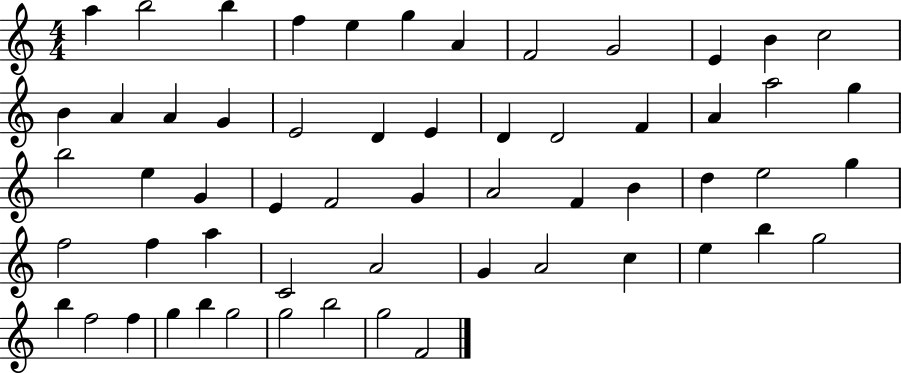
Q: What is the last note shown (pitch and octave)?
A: F4